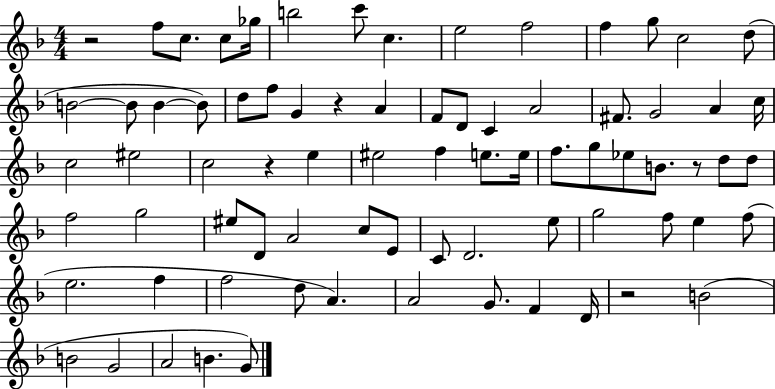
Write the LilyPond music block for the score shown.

{
  \clef treble
  \numericTimeSignature
  \time 4/4
  \key f \major
  r2 f''8 c''8. c''8 ges''16 | b''2 c'''8 c''4. | e''2 f''2 | f''4 g''8 c''2 d''8( | \break b'2~ b'8 b'4~ b'8) | d''8 f''8 g'4 r4 a'4 | f'8 d'8 c'4 a'2 | fis'8. g'2 a'4 c''16 | \break c''2 eis''2 | c''2 r4 e''4 | eis''2 f''4 e''8. e''16 | f''8. g''8 ees''8 b'8. r8 d''8 d''8 | \break f''2 g''2 | eis''8 d'8 a'2 c''8 e'8 | c'8 d'2. e''8 | g''2 f''8 e''4 f''8( | \break e''2. f''4 | f''2 d''8 a'4.) | a'2 g'8. f'4 d'16 | r2 b'2( | \break b'2 g'2 | a'2 b'4. g'8) | \bar "|."
}